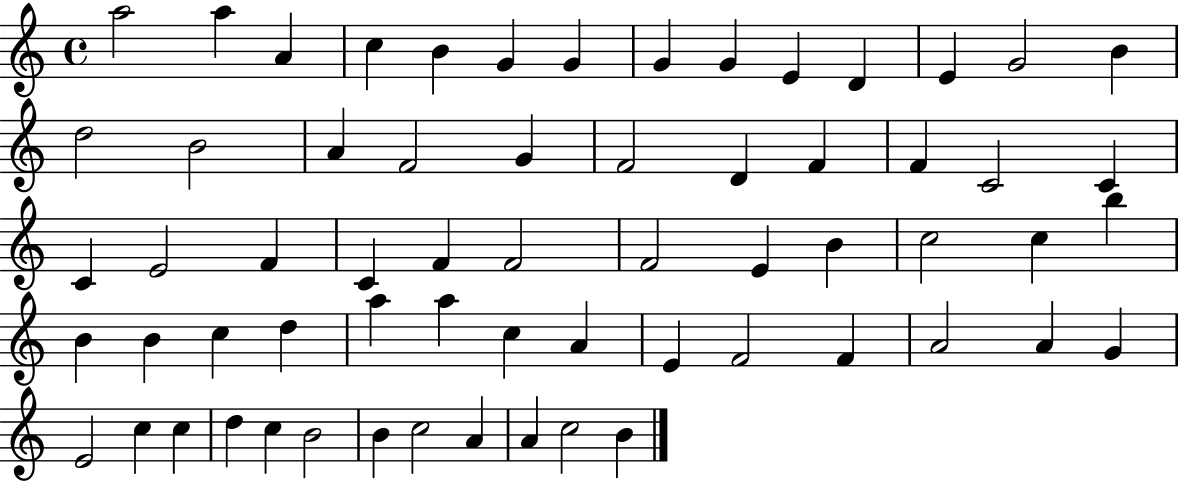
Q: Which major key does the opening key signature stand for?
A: C major